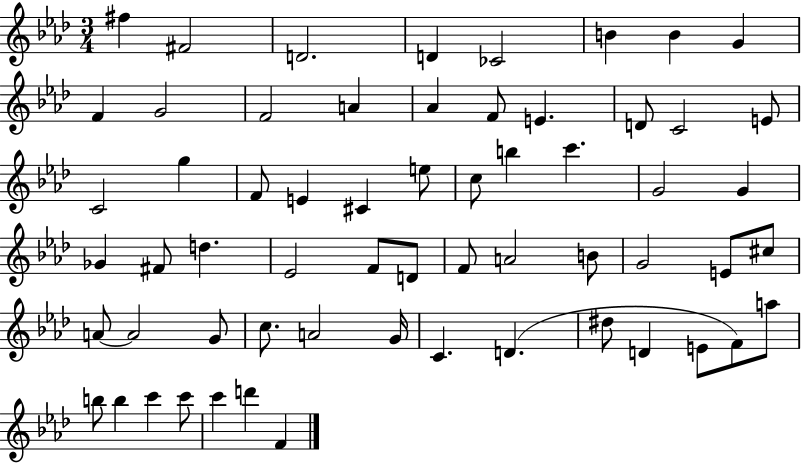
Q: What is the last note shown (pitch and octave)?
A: F4